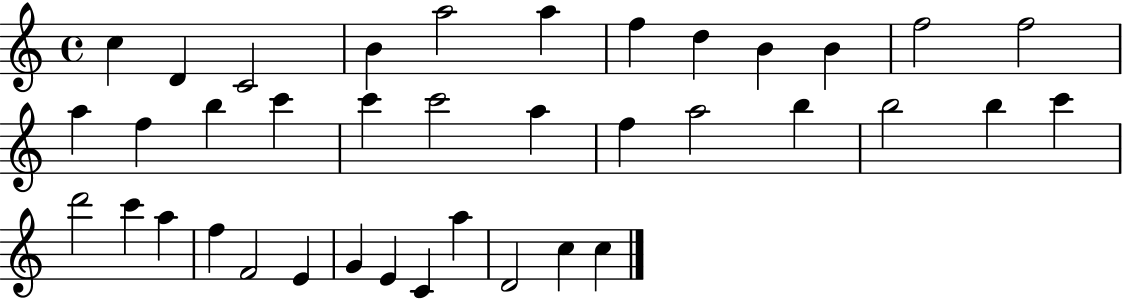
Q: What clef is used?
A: treble